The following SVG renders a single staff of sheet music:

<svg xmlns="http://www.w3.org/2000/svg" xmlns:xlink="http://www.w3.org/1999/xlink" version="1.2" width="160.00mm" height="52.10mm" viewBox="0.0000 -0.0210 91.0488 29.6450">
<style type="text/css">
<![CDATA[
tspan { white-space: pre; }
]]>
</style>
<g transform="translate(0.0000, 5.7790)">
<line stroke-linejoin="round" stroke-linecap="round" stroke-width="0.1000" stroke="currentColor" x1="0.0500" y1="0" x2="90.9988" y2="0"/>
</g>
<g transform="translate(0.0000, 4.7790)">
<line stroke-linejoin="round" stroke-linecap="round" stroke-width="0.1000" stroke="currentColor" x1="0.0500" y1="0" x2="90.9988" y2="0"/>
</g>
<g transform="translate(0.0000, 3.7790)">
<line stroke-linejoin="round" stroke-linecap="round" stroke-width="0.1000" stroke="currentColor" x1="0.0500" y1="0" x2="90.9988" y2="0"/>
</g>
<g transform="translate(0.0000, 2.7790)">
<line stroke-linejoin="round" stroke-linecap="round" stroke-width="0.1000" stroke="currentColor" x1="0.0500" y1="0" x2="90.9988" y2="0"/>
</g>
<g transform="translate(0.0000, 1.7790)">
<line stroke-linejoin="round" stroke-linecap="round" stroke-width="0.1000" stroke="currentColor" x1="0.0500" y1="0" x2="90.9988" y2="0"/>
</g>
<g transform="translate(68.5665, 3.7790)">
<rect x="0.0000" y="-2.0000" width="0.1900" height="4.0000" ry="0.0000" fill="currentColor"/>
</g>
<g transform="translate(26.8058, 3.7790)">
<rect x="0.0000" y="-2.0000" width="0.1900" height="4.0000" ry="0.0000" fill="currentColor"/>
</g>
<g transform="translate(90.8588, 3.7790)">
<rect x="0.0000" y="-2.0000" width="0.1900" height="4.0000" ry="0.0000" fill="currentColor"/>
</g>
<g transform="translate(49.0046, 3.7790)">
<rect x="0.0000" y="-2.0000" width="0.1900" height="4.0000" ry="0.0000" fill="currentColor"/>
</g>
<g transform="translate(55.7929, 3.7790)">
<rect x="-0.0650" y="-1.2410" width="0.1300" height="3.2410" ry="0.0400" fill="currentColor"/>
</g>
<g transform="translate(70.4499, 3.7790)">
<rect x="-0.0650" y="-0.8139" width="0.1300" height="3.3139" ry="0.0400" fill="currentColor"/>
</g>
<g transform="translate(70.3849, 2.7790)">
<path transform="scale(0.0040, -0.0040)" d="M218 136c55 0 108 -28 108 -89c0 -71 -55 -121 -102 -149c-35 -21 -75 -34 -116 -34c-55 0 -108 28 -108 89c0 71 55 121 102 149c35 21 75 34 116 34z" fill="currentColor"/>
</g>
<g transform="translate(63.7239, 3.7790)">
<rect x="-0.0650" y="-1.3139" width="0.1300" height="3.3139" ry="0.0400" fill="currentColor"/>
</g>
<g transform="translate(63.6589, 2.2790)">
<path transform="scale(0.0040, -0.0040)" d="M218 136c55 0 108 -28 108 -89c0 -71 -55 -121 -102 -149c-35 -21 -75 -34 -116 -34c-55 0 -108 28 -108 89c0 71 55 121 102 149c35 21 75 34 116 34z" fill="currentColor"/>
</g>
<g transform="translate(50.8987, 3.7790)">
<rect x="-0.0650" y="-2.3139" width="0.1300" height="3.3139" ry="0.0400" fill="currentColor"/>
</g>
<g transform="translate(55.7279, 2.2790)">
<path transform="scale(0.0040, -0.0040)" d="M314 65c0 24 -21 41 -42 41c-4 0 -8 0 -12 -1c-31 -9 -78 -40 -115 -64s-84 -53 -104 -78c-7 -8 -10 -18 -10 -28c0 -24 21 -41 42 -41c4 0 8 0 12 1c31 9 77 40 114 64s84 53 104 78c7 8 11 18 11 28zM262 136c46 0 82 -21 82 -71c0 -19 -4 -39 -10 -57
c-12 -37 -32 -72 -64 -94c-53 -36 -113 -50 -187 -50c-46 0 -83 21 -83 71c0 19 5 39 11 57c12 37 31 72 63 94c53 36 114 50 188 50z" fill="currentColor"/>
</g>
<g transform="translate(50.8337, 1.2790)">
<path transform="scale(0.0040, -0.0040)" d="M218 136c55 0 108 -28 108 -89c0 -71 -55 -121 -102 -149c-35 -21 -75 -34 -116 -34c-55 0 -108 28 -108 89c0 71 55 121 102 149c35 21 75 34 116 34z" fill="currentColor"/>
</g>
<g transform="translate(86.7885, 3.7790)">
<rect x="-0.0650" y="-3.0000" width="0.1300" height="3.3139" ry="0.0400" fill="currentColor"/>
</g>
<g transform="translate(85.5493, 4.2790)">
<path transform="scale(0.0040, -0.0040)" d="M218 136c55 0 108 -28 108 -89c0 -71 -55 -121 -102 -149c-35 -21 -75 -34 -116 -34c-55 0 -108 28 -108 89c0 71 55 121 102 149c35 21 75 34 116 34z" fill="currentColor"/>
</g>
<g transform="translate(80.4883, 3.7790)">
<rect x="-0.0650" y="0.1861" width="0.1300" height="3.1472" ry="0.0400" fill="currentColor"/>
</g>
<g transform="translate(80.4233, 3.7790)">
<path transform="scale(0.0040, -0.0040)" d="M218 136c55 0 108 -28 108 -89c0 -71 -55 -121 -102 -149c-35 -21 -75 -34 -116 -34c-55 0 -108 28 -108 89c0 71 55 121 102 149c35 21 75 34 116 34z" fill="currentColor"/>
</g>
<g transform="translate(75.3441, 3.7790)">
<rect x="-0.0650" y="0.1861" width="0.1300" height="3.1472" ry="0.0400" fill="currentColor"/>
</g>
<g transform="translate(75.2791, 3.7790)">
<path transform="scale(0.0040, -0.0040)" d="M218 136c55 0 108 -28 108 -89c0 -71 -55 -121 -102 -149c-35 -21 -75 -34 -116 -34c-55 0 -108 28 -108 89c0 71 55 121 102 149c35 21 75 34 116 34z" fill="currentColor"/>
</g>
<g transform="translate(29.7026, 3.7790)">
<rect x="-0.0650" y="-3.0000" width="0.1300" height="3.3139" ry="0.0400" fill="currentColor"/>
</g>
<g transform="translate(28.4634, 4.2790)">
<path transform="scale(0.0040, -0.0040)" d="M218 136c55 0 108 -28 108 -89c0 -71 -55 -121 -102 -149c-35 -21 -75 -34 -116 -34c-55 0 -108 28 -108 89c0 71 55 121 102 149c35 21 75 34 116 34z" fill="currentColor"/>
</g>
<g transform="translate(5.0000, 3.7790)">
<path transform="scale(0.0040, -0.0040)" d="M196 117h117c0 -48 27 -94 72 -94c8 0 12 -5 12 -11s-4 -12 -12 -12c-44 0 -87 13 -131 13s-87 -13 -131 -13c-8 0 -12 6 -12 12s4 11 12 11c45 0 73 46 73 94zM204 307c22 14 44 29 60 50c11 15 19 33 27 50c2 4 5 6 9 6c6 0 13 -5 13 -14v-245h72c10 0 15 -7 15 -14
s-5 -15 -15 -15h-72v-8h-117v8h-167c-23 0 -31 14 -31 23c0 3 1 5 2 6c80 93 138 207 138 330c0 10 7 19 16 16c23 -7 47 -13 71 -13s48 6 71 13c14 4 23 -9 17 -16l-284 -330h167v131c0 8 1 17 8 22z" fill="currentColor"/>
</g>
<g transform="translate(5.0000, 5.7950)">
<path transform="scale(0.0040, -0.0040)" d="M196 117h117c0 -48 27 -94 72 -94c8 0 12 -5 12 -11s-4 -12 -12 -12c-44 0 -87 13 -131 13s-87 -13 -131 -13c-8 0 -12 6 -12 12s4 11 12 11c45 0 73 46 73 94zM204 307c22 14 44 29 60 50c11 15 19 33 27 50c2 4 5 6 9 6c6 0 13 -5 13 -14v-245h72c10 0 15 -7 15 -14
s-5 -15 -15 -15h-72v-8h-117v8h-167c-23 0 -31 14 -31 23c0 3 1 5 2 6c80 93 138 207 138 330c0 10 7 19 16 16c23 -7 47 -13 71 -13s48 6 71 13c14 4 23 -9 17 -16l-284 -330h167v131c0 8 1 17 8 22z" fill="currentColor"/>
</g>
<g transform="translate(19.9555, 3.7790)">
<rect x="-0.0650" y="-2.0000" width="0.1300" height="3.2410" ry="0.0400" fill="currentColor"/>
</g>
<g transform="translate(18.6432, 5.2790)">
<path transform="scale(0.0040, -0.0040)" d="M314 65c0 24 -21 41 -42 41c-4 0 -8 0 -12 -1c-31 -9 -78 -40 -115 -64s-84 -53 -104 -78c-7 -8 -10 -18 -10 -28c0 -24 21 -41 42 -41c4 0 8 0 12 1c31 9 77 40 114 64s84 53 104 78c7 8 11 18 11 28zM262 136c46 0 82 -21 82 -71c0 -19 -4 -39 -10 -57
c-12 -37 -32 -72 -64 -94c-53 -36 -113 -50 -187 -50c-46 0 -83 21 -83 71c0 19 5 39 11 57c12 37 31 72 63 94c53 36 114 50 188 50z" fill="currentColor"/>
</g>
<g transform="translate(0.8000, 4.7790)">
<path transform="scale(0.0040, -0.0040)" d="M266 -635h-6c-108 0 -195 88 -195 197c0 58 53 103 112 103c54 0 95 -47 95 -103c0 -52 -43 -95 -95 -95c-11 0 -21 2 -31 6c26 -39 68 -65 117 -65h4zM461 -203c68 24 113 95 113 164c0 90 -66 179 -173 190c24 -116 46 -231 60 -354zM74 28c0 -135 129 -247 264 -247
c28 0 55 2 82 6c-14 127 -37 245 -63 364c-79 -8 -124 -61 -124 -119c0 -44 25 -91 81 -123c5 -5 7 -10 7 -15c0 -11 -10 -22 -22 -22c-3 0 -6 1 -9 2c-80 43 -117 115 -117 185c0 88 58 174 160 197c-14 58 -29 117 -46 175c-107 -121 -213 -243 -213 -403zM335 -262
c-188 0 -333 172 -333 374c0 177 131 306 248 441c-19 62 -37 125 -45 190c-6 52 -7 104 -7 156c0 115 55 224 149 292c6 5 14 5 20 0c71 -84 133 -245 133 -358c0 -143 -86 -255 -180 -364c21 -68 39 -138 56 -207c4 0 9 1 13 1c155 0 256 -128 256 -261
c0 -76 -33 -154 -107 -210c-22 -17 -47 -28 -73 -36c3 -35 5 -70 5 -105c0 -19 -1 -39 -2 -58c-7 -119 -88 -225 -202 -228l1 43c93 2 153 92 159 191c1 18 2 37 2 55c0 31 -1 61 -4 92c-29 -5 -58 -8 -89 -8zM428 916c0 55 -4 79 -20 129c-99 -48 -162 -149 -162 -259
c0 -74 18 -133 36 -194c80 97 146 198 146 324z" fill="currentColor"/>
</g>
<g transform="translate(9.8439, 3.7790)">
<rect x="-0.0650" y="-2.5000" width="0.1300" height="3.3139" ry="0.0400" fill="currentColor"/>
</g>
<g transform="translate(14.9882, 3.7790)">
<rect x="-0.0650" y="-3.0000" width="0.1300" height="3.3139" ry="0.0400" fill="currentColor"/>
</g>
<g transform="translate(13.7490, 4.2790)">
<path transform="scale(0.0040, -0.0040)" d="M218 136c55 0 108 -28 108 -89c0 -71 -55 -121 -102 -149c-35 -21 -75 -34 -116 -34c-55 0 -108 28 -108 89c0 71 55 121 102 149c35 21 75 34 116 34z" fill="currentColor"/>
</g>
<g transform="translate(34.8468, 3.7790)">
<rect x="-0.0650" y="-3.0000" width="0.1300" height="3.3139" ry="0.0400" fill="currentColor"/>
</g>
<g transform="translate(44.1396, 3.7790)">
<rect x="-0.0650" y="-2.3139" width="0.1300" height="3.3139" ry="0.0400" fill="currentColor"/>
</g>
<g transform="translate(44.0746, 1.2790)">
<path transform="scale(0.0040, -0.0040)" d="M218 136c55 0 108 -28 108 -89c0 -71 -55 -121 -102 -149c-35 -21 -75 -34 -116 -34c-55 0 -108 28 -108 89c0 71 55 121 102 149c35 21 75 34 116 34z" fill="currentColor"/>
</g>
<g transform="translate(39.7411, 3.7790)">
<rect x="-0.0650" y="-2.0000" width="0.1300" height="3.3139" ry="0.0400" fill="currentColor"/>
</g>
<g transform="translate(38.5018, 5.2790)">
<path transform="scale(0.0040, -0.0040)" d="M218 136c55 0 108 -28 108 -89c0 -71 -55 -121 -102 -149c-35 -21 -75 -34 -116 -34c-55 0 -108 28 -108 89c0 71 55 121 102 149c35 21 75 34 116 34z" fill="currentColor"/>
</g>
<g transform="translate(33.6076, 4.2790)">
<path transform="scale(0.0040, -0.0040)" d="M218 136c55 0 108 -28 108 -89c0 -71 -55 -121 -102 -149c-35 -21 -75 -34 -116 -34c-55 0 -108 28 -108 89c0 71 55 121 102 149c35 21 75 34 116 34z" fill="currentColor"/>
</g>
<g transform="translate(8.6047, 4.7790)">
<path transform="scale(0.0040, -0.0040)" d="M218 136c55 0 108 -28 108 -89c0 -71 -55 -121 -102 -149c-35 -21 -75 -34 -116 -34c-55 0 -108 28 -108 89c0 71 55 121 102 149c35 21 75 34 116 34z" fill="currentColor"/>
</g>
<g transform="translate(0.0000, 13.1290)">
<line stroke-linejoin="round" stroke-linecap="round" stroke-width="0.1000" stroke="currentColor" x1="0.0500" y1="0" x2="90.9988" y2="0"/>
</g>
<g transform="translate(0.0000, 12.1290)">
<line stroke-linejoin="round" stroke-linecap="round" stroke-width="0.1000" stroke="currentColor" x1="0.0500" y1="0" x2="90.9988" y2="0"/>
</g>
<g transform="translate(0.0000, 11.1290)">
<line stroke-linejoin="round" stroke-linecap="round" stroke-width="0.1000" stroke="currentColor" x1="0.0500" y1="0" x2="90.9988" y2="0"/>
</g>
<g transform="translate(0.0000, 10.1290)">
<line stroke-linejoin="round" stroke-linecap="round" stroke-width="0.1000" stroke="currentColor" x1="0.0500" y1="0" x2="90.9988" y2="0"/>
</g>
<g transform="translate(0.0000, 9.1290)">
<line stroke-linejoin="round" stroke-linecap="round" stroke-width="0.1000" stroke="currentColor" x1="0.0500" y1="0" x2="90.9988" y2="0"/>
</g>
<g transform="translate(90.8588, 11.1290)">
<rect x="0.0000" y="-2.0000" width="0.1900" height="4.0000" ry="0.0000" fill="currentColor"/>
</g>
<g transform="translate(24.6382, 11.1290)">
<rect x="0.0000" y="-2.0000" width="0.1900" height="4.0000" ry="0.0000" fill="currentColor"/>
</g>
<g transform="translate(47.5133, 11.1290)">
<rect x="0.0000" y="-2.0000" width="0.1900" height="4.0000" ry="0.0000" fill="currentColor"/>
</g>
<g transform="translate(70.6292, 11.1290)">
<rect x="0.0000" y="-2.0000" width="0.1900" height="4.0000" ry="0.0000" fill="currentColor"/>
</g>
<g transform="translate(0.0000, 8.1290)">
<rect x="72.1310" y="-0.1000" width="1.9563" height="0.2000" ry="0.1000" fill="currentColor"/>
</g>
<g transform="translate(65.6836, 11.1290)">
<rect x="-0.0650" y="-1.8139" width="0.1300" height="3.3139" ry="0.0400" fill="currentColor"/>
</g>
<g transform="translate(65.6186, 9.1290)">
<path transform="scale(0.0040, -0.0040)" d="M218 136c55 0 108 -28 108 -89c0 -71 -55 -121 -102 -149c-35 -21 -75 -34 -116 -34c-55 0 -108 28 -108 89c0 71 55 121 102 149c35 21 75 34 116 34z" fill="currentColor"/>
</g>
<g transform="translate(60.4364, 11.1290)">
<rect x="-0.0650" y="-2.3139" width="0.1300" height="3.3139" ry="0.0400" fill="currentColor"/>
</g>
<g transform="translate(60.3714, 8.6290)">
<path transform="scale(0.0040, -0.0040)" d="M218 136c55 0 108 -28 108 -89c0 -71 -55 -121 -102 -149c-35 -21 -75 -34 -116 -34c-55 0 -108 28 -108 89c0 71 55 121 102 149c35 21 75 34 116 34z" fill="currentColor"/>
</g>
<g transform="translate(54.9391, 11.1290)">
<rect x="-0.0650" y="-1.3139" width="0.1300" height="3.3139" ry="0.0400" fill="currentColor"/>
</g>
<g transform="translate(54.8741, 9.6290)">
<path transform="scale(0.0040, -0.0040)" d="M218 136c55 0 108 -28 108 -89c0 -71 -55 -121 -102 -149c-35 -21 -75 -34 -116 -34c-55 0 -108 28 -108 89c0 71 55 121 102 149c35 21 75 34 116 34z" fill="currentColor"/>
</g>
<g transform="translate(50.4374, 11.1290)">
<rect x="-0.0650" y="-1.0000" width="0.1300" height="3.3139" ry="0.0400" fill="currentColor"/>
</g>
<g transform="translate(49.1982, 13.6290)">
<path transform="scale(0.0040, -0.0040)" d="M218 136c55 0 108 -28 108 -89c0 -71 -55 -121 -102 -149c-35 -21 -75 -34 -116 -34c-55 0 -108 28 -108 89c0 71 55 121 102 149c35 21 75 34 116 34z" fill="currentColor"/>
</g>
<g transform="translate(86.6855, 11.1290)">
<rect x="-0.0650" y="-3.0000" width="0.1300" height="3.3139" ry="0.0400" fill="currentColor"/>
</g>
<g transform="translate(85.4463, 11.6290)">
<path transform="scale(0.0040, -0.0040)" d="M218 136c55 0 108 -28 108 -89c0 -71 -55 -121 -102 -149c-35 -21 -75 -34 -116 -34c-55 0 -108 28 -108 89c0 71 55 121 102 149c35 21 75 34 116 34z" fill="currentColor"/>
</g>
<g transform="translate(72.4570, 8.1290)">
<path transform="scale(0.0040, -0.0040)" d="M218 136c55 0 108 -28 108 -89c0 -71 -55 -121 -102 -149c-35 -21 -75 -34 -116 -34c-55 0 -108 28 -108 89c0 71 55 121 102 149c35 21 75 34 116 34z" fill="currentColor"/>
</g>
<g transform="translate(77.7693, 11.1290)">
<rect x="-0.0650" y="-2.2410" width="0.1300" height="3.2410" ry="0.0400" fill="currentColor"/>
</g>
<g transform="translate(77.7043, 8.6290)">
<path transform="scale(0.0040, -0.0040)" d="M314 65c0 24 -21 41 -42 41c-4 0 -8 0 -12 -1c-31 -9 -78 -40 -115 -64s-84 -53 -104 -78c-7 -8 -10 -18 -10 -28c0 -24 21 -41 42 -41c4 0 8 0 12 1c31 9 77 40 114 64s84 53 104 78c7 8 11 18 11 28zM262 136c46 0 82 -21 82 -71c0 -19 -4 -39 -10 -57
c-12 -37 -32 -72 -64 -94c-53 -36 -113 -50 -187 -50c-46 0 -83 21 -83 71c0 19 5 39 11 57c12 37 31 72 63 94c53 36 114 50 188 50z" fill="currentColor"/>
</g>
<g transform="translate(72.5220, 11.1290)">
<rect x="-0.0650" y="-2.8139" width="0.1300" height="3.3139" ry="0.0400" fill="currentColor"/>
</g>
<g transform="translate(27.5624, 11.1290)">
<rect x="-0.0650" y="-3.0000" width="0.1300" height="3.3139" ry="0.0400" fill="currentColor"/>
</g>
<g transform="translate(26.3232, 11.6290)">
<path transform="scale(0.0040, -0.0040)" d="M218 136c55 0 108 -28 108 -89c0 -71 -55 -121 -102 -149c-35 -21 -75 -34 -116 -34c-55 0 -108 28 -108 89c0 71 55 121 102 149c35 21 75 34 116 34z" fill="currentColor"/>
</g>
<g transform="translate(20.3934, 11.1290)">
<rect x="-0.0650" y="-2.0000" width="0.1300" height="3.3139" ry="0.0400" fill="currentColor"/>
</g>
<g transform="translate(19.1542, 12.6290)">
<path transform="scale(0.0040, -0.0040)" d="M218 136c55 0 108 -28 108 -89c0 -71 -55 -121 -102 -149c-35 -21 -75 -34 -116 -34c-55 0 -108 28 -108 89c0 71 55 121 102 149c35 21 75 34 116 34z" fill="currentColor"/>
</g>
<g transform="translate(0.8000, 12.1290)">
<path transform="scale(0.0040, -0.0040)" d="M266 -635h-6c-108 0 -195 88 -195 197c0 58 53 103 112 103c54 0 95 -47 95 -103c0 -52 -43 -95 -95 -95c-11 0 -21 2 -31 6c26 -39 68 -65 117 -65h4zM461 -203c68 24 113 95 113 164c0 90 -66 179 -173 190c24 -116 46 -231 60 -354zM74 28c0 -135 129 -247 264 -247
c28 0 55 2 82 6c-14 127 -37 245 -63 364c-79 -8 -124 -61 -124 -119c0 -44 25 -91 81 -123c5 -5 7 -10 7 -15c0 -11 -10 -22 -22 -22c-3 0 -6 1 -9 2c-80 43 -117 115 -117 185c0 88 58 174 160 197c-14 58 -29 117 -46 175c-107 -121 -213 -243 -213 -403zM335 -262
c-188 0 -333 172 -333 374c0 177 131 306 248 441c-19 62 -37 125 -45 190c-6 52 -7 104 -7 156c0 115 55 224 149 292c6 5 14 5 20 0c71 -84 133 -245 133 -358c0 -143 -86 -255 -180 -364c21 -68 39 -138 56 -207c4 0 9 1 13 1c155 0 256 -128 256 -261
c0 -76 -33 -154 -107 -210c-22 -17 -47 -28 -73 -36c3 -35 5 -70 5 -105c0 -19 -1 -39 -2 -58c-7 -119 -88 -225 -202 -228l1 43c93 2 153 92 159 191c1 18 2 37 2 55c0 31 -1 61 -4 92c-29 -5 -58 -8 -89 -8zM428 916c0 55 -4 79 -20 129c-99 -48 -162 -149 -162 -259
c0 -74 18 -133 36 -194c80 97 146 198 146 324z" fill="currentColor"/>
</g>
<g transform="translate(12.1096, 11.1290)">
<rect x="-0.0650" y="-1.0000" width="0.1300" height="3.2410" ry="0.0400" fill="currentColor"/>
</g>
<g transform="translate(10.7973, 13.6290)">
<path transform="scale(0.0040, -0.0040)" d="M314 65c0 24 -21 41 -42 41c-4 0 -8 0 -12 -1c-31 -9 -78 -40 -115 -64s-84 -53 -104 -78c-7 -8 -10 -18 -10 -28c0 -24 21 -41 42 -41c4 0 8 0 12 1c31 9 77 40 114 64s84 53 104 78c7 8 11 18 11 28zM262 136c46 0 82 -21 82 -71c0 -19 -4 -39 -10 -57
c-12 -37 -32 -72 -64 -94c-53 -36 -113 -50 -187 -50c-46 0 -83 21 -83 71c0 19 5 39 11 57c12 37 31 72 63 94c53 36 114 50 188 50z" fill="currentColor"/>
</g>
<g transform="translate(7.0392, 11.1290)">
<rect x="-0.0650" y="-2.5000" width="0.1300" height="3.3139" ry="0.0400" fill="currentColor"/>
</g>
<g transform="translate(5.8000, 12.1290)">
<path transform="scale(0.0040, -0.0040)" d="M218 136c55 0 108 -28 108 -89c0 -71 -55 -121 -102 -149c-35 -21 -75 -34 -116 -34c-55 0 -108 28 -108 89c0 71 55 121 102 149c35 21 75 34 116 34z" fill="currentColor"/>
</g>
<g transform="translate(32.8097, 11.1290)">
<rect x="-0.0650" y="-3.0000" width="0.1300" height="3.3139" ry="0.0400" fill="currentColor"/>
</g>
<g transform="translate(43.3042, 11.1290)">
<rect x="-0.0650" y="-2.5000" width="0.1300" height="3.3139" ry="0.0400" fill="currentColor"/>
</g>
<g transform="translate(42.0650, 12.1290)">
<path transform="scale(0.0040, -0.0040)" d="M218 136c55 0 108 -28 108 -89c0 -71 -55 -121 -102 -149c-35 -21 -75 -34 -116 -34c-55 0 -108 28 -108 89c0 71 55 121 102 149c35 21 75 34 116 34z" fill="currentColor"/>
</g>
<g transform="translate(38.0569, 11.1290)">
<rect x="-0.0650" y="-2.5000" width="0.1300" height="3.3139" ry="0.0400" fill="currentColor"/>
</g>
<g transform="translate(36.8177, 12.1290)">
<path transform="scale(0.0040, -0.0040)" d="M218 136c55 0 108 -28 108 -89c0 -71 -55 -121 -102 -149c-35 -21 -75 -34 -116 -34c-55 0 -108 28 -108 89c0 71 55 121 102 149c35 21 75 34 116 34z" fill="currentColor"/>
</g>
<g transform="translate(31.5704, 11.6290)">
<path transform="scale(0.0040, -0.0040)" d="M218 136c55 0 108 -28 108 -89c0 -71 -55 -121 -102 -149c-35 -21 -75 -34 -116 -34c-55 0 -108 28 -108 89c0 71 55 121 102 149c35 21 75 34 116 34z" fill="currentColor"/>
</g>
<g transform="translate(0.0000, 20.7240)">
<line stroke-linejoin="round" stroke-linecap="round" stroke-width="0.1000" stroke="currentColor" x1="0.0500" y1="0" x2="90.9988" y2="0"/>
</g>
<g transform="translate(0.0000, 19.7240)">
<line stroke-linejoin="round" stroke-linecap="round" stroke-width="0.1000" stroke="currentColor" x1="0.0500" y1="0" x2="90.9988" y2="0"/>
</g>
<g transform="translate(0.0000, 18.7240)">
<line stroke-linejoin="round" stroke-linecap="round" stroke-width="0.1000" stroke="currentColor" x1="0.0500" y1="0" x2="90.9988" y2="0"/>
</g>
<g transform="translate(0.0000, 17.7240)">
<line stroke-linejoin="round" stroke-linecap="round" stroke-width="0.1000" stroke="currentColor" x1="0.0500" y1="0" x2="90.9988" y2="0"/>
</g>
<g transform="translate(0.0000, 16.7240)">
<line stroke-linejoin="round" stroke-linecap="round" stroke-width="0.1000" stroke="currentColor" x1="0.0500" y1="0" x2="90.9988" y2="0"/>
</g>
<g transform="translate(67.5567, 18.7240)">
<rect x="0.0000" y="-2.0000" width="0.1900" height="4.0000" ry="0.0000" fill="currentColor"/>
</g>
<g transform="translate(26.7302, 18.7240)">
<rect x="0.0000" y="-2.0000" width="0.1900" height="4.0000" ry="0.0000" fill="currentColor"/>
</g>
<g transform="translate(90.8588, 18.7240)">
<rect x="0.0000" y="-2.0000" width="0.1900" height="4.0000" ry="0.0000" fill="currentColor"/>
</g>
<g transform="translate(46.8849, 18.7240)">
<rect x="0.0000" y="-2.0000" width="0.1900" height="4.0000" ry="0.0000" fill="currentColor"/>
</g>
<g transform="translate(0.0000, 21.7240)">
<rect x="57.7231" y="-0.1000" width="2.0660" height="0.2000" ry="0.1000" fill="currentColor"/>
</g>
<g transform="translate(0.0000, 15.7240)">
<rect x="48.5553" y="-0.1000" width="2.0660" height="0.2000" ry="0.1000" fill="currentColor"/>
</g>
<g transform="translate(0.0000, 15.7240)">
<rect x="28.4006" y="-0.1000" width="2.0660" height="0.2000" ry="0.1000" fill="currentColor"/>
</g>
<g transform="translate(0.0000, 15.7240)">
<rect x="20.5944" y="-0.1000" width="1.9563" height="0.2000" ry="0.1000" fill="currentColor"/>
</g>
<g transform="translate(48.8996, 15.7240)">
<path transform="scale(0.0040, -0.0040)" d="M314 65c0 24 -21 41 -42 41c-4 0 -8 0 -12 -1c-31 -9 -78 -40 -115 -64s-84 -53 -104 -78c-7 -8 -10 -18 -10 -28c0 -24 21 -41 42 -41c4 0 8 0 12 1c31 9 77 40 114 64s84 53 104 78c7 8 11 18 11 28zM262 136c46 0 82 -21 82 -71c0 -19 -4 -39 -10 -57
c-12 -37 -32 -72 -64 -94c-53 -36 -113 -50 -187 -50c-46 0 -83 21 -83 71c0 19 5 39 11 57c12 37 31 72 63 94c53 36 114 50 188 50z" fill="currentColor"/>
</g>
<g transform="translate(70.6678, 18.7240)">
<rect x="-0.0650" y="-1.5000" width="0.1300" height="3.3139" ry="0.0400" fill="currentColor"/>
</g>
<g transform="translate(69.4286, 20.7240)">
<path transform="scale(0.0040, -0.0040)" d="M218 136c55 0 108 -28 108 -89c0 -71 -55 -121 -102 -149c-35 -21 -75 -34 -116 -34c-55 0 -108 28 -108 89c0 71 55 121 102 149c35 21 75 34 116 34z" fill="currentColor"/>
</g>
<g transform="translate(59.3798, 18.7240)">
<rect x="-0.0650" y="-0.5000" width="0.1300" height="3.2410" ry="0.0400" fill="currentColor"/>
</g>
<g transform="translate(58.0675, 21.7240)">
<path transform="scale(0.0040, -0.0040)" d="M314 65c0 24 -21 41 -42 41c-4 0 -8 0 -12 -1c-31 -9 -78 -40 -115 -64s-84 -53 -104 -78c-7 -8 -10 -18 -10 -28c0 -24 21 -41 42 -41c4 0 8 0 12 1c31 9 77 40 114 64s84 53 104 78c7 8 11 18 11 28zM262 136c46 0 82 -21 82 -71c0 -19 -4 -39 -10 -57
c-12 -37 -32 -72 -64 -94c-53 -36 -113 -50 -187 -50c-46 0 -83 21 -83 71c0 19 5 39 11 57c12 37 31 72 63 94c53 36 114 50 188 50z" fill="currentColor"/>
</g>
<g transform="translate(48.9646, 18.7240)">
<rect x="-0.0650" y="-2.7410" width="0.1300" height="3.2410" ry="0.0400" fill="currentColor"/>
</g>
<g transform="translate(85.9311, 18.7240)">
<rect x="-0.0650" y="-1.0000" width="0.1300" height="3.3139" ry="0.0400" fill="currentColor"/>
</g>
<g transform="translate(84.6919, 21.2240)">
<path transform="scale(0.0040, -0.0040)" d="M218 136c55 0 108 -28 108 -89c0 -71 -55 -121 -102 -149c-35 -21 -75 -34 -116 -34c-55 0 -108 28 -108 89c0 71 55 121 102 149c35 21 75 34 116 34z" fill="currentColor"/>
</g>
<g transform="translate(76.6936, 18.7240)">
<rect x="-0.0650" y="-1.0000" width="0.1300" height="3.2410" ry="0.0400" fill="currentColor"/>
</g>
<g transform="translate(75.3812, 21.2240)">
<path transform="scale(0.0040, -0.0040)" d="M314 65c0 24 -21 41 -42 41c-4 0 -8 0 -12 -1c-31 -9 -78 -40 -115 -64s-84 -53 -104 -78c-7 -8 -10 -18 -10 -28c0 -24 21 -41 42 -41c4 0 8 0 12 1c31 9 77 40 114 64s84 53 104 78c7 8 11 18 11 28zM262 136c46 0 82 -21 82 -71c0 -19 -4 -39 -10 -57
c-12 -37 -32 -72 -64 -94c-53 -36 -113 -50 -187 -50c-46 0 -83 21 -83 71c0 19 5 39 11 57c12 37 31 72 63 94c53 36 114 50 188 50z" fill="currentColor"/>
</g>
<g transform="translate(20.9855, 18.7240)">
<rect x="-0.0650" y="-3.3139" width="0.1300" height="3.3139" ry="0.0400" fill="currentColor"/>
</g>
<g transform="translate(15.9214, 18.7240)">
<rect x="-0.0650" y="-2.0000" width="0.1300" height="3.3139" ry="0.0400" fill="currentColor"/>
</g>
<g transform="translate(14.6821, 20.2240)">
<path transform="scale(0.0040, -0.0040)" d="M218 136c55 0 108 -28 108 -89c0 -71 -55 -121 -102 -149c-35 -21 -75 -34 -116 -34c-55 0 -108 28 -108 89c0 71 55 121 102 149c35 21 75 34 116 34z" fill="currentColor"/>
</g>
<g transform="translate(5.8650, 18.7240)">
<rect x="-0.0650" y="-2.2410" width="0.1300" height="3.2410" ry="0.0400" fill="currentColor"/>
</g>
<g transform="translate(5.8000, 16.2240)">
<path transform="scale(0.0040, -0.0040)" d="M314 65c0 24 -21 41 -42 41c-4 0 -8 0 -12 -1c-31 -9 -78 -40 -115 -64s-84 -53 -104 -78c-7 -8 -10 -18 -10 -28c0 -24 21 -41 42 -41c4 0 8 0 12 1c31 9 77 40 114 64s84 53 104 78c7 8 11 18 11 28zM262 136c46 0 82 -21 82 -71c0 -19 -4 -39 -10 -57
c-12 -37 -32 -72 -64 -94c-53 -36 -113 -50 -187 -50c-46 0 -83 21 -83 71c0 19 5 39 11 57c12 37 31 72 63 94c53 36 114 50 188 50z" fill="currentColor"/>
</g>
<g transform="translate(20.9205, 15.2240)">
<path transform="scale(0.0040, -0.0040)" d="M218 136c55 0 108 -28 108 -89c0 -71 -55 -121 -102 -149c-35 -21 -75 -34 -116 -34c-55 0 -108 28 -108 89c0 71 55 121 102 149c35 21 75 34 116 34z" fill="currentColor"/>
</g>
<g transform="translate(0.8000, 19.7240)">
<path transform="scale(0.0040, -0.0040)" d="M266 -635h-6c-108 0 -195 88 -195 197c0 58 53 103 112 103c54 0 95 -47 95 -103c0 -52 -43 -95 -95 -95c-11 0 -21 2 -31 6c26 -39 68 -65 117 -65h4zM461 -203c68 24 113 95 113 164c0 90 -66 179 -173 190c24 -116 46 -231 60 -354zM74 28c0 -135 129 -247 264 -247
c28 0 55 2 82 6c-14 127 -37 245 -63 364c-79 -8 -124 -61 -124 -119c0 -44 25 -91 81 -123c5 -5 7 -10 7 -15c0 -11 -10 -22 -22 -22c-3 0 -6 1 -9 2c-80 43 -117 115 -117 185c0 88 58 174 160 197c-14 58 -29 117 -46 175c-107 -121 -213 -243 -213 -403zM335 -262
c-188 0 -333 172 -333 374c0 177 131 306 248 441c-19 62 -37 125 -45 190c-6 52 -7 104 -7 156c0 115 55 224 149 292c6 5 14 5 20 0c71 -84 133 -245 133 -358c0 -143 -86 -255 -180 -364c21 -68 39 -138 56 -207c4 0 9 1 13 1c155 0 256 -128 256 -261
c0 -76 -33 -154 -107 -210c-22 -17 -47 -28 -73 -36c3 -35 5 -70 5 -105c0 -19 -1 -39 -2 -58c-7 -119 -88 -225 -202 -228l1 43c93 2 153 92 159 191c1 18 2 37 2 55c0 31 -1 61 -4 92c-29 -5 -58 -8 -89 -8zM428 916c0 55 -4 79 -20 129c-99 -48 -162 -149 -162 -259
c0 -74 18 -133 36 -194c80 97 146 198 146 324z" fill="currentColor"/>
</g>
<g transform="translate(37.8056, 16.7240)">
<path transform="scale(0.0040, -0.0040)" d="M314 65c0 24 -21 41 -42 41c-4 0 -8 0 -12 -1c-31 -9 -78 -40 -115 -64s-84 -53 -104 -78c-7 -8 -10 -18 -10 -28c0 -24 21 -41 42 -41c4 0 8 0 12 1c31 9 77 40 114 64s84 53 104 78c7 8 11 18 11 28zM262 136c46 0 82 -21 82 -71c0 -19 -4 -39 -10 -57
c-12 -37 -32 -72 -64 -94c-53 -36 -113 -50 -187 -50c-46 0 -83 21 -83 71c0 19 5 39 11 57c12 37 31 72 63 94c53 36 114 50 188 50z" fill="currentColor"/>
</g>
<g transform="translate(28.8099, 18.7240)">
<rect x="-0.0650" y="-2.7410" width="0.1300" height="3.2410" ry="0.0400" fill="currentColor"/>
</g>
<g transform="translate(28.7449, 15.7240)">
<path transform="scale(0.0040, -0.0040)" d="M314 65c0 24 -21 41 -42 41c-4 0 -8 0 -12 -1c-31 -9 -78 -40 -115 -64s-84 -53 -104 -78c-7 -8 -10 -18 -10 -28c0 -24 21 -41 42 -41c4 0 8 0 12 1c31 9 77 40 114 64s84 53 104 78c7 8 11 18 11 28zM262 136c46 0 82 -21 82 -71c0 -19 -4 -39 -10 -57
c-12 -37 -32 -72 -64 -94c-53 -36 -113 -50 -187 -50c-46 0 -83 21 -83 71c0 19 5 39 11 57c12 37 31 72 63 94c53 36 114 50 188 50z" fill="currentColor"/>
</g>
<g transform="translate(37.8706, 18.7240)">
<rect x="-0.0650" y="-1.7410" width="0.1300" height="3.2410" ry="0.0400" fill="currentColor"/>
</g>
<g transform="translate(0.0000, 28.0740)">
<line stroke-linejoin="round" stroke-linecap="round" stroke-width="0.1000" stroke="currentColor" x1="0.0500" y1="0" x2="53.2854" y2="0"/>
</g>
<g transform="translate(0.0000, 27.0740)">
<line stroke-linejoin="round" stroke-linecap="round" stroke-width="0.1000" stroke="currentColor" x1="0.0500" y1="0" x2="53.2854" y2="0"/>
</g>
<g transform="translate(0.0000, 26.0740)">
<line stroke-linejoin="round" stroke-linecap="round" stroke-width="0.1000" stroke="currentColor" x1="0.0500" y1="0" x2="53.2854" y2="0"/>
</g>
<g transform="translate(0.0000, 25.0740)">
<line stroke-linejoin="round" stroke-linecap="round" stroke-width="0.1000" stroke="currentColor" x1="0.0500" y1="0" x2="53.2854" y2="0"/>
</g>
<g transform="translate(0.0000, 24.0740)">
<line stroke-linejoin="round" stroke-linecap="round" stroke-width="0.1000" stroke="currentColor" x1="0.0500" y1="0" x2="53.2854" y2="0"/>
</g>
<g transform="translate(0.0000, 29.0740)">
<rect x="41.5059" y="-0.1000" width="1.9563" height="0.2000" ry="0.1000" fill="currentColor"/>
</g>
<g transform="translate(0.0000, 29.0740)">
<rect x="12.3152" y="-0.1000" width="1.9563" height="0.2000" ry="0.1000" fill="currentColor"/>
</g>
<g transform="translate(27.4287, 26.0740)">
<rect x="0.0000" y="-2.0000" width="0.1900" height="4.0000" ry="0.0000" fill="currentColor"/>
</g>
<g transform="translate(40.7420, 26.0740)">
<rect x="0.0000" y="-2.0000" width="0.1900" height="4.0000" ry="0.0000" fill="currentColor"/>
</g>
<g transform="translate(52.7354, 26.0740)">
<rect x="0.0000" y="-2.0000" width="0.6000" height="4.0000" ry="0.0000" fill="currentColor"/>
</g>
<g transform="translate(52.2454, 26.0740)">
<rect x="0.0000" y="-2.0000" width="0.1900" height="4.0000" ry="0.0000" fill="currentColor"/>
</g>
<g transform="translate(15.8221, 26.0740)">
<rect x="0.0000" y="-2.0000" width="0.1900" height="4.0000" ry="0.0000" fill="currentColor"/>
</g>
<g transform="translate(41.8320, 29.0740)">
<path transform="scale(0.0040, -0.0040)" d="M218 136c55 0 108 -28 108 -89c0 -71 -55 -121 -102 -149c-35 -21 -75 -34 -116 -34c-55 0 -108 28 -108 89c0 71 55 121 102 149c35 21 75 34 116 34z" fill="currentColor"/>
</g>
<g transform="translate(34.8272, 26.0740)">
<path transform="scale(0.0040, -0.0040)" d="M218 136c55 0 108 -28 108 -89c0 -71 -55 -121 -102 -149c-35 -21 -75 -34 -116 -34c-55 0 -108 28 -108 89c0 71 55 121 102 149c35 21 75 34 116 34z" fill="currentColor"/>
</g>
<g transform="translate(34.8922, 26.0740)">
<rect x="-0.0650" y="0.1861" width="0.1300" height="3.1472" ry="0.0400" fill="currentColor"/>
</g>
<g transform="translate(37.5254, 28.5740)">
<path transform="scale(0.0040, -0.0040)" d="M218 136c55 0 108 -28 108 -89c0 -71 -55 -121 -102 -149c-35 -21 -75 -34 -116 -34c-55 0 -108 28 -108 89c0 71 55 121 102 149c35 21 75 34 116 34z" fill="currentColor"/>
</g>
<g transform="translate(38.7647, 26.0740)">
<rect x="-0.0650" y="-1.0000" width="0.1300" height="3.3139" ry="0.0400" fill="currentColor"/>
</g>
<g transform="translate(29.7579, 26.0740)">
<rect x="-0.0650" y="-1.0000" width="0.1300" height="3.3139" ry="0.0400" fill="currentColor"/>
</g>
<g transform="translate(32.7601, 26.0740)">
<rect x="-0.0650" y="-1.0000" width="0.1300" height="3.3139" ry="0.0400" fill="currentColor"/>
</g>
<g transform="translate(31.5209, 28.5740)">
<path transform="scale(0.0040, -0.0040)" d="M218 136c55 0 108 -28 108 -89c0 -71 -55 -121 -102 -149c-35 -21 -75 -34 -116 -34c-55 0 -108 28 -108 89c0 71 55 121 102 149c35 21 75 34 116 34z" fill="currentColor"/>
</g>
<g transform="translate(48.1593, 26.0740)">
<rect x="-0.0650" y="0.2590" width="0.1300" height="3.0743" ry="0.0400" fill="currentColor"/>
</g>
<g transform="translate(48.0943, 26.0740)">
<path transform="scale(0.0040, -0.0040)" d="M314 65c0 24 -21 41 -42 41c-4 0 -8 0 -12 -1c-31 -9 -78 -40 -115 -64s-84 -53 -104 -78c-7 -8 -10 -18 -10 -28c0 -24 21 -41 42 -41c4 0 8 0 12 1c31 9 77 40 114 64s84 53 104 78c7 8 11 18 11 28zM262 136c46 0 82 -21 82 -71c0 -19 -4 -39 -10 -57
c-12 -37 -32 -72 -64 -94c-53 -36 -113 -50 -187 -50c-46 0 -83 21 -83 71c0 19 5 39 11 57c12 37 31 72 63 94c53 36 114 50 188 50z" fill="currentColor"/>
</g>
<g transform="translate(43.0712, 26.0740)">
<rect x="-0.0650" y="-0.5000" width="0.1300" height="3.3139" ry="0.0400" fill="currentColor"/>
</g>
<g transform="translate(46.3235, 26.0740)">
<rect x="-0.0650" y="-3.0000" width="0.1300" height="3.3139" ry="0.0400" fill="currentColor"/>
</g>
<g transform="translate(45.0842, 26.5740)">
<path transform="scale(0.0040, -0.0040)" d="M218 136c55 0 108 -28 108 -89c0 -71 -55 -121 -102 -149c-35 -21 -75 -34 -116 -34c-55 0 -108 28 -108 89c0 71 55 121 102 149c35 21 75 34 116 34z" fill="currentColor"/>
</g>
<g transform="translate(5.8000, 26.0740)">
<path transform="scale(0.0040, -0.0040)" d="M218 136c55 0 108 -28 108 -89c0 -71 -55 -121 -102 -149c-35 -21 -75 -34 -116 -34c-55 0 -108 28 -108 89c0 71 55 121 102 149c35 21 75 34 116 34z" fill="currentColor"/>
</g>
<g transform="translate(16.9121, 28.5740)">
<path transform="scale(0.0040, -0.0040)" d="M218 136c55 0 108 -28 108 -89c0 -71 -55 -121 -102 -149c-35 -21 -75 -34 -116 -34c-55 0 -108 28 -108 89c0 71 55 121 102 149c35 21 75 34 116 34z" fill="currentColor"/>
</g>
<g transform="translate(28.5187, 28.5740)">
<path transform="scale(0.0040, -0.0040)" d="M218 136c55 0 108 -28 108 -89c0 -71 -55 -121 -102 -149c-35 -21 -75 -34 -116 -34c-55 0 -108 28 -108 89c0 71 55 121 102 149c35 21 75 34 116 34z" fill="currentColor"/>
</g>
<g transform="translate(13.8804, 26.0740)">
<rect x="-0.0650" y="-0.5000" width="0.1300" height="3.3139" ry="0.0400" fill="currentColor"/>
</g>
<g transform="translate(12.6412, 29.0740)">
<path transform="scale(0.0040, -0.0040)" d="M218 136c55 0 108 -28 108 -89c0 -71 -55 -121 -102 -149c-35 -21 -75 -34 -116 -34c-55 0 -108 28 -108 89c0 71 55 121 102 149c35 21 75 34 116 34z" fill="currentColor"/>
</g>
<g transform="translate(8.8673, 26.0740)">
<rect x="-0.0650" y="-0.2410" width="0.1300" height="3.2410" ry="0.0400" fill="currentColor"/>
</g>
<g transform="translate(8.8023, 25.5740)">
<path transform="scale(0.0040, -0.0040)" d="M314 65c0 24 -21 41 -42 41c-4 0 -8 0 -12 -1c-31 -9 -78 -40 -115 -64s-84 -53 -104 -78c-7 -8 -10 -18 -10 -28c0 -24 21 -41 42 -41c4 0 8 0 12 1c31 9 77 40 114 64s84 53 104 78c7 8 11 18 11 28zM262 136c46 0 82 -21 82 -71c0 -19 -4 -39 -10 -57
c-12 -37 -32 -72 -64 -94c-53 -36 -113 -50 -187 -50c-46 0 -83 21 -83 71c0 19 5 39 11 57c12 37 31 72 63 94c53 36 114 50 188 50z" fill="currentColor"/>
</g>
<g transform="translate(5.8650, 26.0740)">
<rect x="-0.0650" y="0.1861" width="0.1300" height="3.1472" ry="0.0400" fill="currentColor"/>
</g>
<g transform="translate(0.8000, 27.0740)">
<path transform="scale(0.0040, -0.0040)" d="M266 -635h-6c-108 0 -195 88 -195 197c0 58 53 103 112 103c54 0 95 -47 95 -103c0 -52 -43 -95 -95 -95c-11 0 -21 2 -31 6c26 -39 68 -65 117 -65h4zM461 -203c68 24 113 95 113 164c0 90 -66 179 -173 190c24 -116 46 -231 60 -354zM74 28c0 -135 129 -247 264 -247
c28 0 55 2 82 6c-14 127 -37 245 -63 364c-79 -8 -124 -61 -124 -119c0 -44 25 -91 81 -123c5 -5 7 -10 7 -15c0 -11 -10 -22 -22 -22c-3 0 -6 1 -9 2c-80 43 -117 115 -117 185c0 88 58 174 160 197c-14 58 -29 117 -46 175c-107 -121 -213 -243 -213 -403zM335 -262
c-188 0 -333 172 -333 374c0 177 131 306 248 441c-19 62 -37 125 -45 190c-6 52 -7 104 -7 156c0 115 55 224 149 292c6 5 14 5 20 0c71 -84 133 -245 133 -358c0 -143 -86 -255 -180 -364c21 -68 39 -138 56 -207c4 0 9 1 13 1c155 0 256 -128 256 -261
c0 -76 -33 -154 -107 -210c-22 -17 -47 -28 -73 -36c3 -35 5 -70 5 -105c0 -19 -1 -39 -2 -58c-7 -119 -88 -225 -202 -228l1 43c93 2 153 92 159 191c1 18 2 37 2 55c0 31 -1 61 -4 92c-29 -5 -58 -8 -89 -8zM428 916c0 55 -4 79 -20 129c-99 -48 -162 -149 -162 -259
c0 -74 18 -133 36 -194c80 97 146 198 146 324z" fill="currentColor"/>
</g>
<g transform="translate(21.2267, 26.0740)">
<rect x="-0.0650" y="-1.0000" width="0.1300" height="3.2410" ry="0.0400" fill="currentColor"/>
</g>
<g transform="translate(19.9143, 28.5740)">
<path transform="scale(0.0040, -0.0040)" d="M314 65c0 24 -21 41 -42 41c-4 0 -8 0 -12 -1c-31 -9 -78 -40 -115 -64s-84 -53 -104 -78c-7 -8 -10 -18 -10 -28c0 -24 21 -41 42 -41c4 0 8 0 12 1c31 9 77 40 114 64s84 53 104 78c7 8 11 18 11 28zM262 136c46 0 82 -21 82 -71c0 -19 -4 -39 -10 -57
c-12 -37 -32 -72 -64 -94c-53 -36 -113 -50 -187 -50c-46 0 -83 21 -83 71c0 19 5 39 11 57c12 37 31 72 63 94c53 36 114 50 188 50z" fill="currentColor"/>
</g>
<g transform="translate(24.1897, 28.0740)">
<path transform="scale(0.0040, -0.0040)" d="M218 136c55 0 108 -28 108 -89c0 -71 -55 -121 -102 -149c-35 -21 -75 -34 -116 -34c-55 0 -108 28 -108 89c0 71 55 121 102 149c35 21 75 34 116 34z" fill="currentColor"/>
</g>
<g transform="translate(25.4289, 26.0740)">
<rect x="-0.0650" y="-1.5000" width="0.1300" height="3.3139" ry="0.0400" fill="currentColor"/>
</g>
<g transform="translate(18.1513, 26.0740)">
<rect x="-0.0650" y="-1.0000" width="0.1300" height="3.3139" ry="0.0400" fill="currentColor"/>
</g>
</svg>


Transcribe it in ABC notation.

X:1
T:
M:4/4
L:1/8
K:C
G2 A2 F4 | A2 A2 F2 g2 | g2 e4 e2 | d2 B2 B2 A2 |
G2 D4 F2 | A2 A2 G2 G2 | D2 e2 g2 f2 | a2 g4 A2 |
g4 F2 b2 | a4 f4 | a4 C4 | E2 D4 D2 |
B2 c4 C2 | D2 D4 E2 | D2 D2 B2 D2 | C2 A2 B4 |]